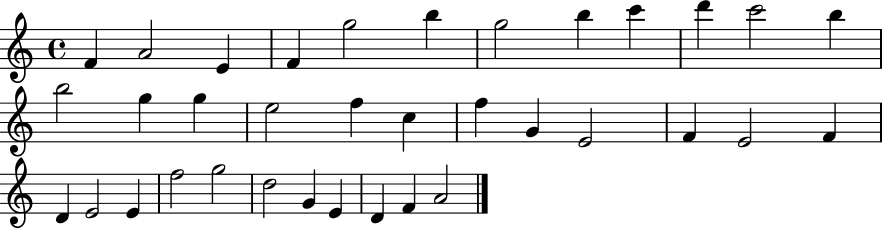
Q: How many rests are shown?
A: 0